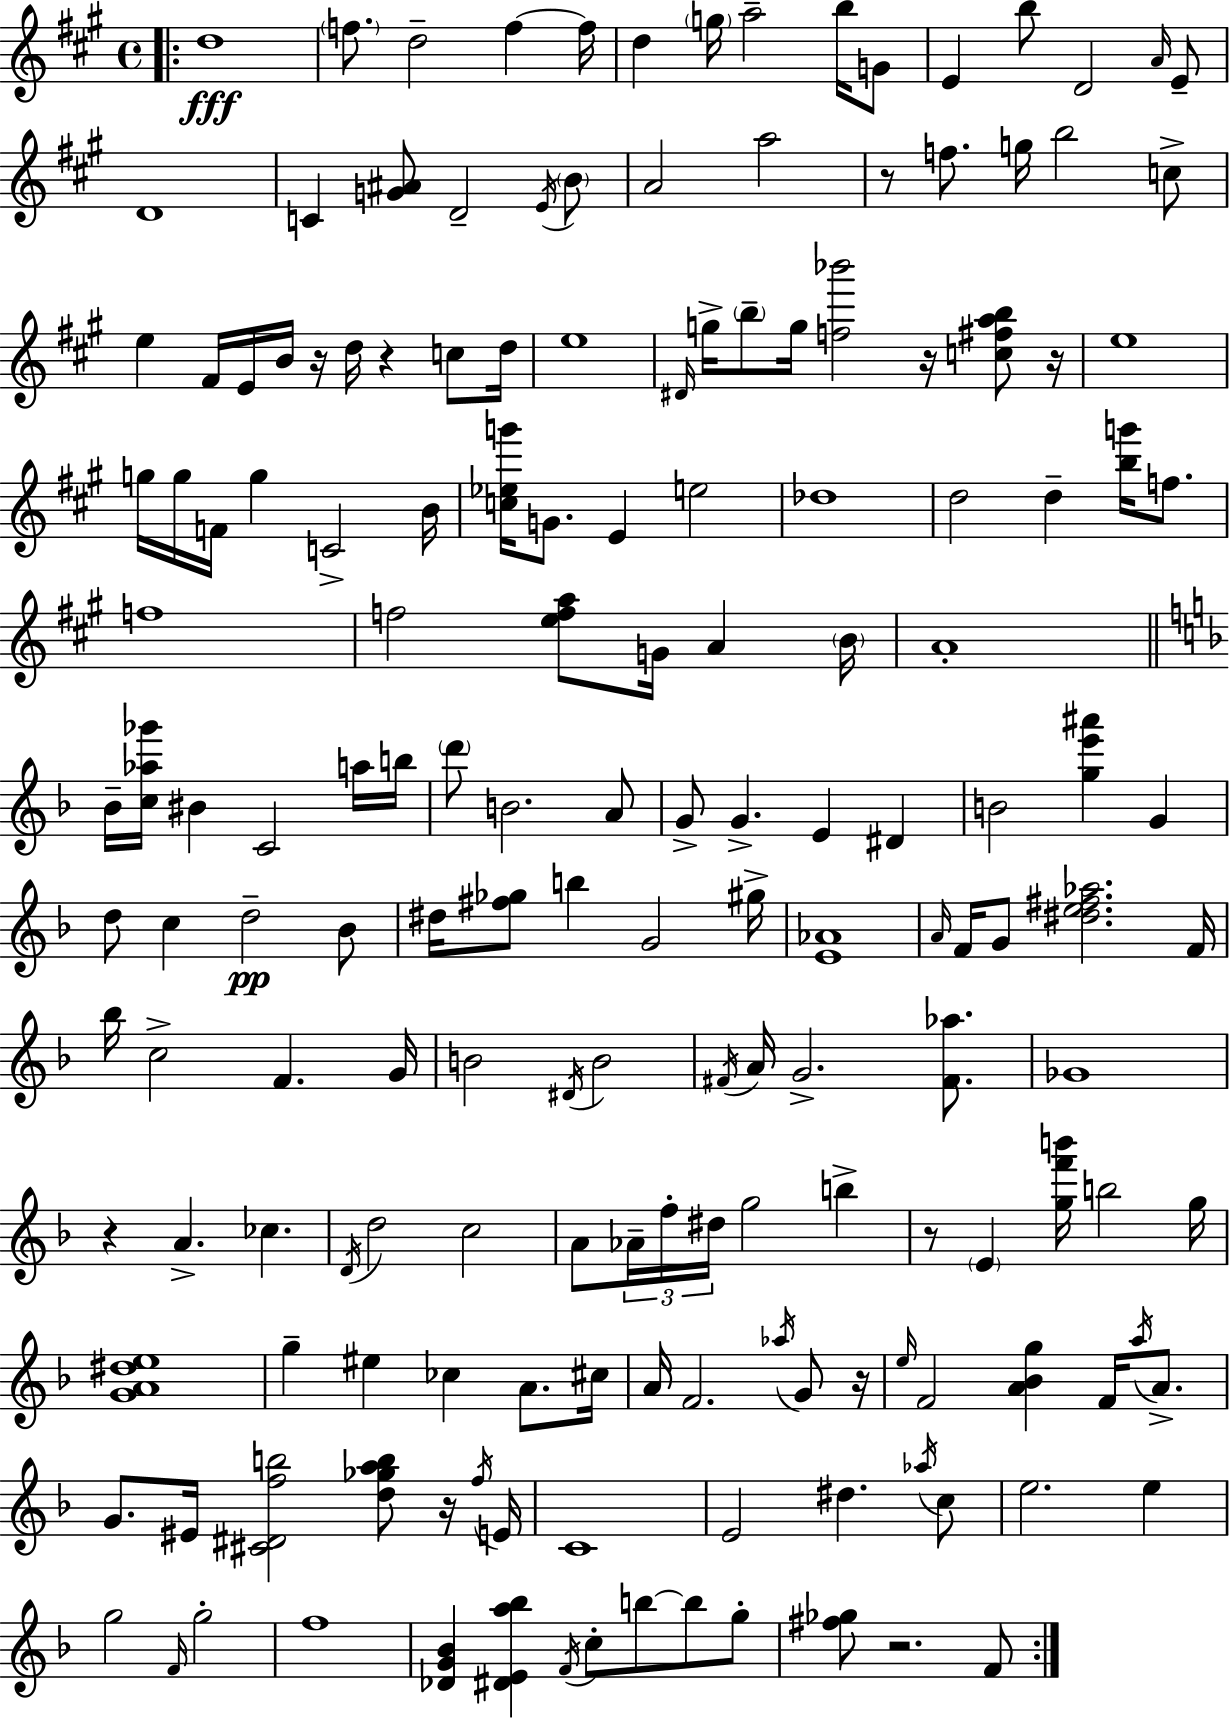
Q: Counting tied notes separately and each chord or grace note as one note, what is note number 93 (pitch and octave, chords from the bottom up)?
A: G4